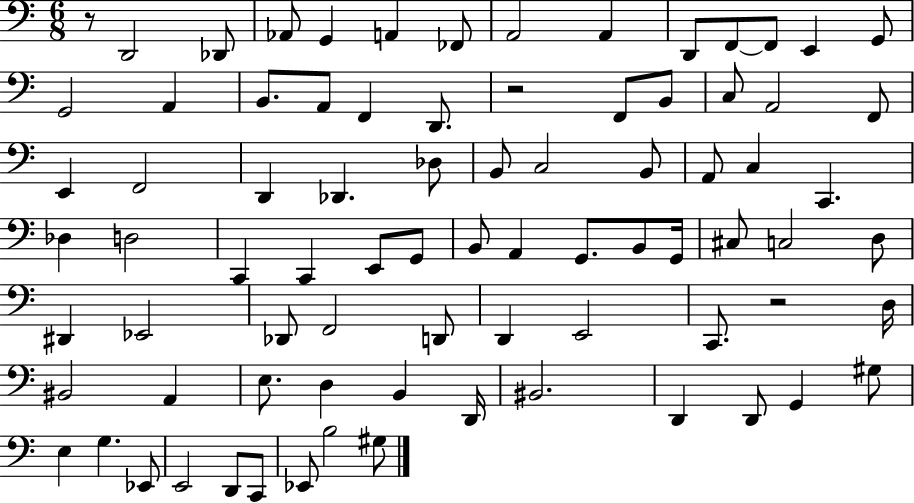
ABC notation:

X:1
T:
M:6/8
L:1/8
K:C clef=bass
z D,,4 _D,, | _A,, G,,2 =A,,2 _F,, | A,,4 A,,2 | D,, F,,- F,, E,,2 G,, |
G,,4 A,,2 | B,,3/2 A,, F,,2 D,,3/2 | z4 F,, B,, | C, A,,4 F,, |
E,,2 F,,4 | D,,2 _D,,3 _D, | B,, C,4 B,, | A,, C,2 C,,3 |
_D,2 =D,4 | C,,2 C,,2 E,, G,, | B,, A,,2 G,,3/2 B,, G,,/2 | ^C, =C,4 D, |
^D,,2 _E,,4 | _D,, F,,4 =D,, | D,,2 E,,4 | C,,3/2 z4 D,/2 |
^B,,4 A,,2 | E,3/2 D,2 B,,2 D,,/2 | ^B,,6 | D,,2 D,, G,,2 ^G, |
E,2 G,3 _E,, | E,,4 D,, C,, | _E,, B,4 ^G, |]